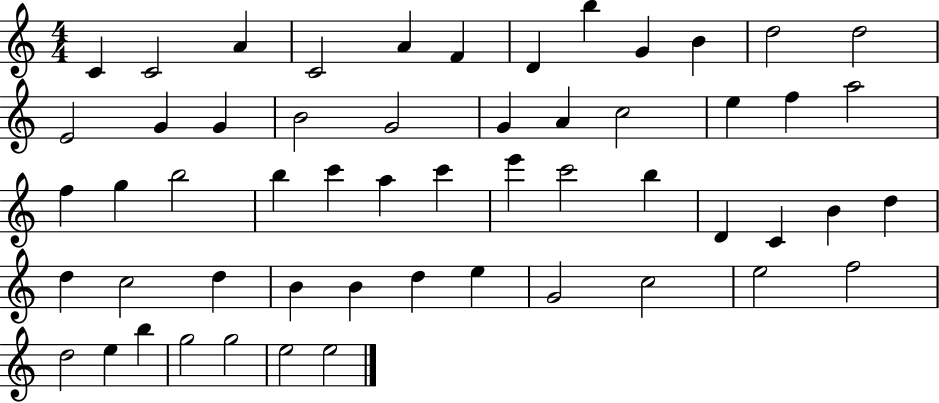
{
  \clef treble
  \numericTimeSignature
  \time 4/4
  \key c \major
  c'4 c'2 a'4 | c'2 a'4 f'4 | d'4 b''4 g'4 b'4 | d''2 d''2 | \break e'2 g'4 g'4 | b'2 g'2 | g'4 a'4 c''2 | e''4 f''4 a''2 | \break f''4 g''4 b''2 | b''4 c'''4 a''4 c'''4 | e'''4 c'''2 b''4 | d'4 c'4 b'4 d''4 | \break d''4 c''2 d''4 | b'4 b'4 d''4 e''4 | g'2 c''2 | e''2 f''2 | \break d''2 e''4 b''4 | g''2 g''2 | e''2 e''2 | \bar "|."
}